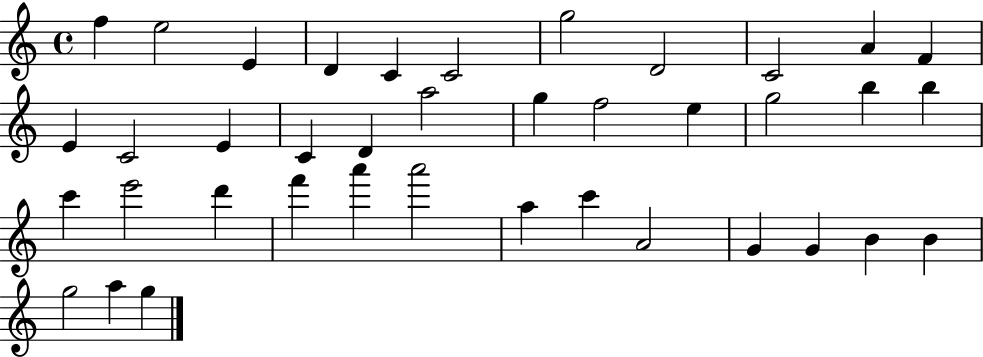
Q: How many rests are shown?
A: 0